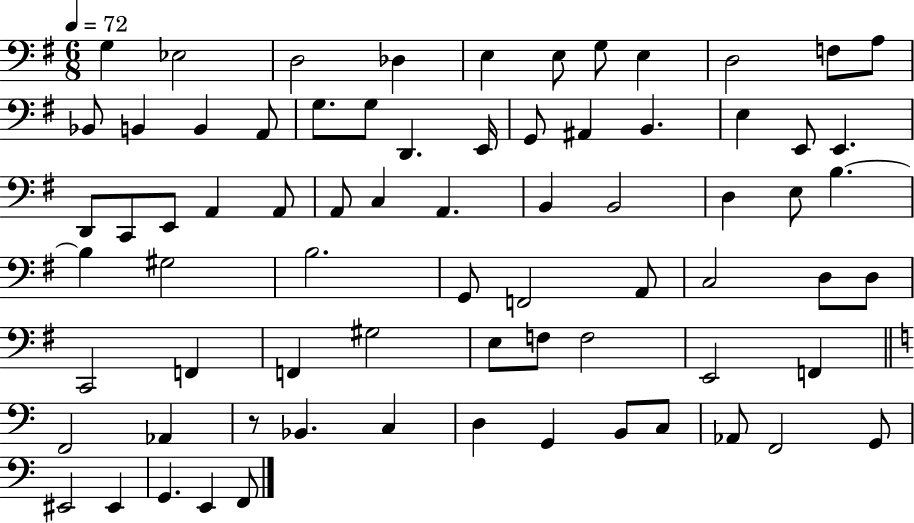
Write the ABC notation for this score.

X:1
T:
M:6/8
L:1/8
Q:1/4=72
K:G clef=bass
G,2 _E,4 | D,4 _D,2 | E,2 E, G, E,2 | D,4 =F, A, |
_B,, =B,,2 =B,,2 A,, | G,3/2 G, D,,3 E,,/2 | G,, ^A,,2 B,,3 | E,2 E,, E,,3 |
D,, C,, E,, A,,2 A,, | A,, C,2 A,,3 | B,,2 B,,4 | D,2 E, B,3- |
B,2 ^G,4 | B,6 | G,, =F,,4 A,, | C,4 D, D, |
C,,4 =F,,2 | =F,,2 ^G,4 | E, =F, =F,4 | E,,4 =F,,2 ||
K:Am clef=bass
F,,4 _A,,2 | z _B,,3 C,2 | D,2 G,,2 B,, C, | _A,, F,,4 G,, |
^E,,4 ^E,,2 | G,,3 E,,2 F,, |]